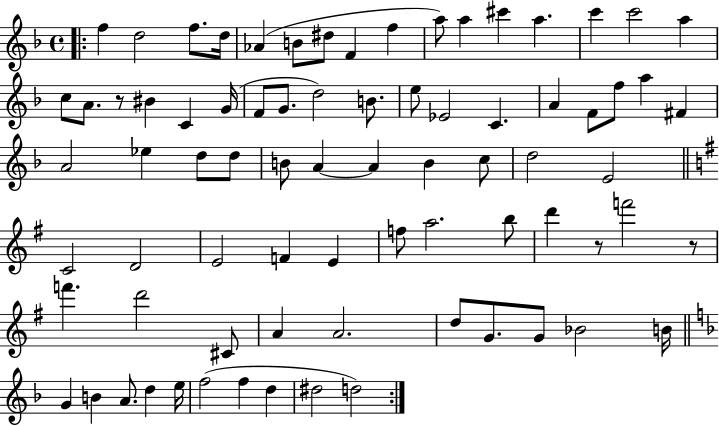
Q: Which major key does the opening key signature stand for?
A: F major